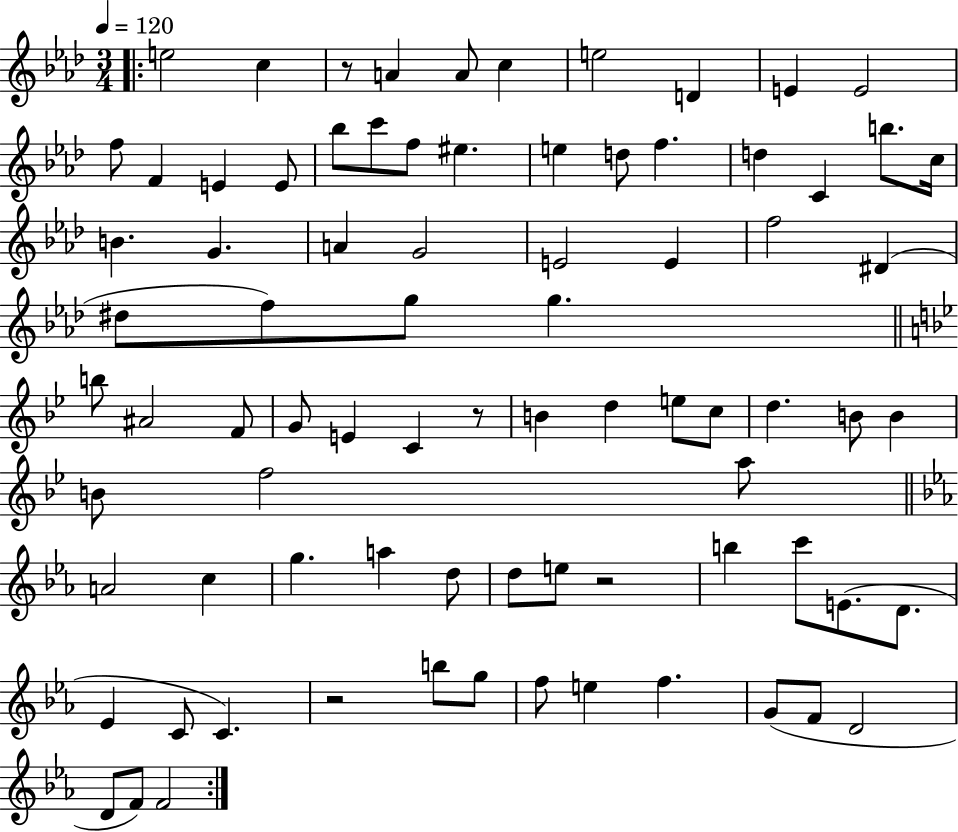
{
  \clef treble
  \numericTimeSignature
  \time 3/4
  \key aes \major
  \tempo 4 = 120
  \repeat volta 2 { \bar ".|:" e''2 c''4 | r8 a'4 a'8 c''4 | e''2 d'4 | e'4 e'2 | \break f''8 f'4 e'4 e'8 | bes''8 c'''8 f''8 eis''4. | e''4 d''8 f''4. | d''4 c'4 b''8. c''16 | \break b'4. g'4. | a'4 g'2 | e'2 e'4 | f''2 dis'4( | \break dis''8 f''8) g''8 g''4. | \bar "||" \break \key bes \major b''8 ais'2 f'8 | g'8 e'4 c'4 r8 | b'4 d''4 e''8 c''8 | d''4. b'8 b'4 | \break b'8 f''2 a''8 | \bar "||" \break \key c \minor a'2 c''4 | g''4. a''4 d''8 | d''8 e''8 r2 | b''4 c'''8 e'8.( d'8. | \break ees'4 c'8 c'4.) | r2 b''8 g''8 | f''8 e''4 f''4. | g'8( f'8 d'2 | \break d'8 f'8) f'2 | }
}